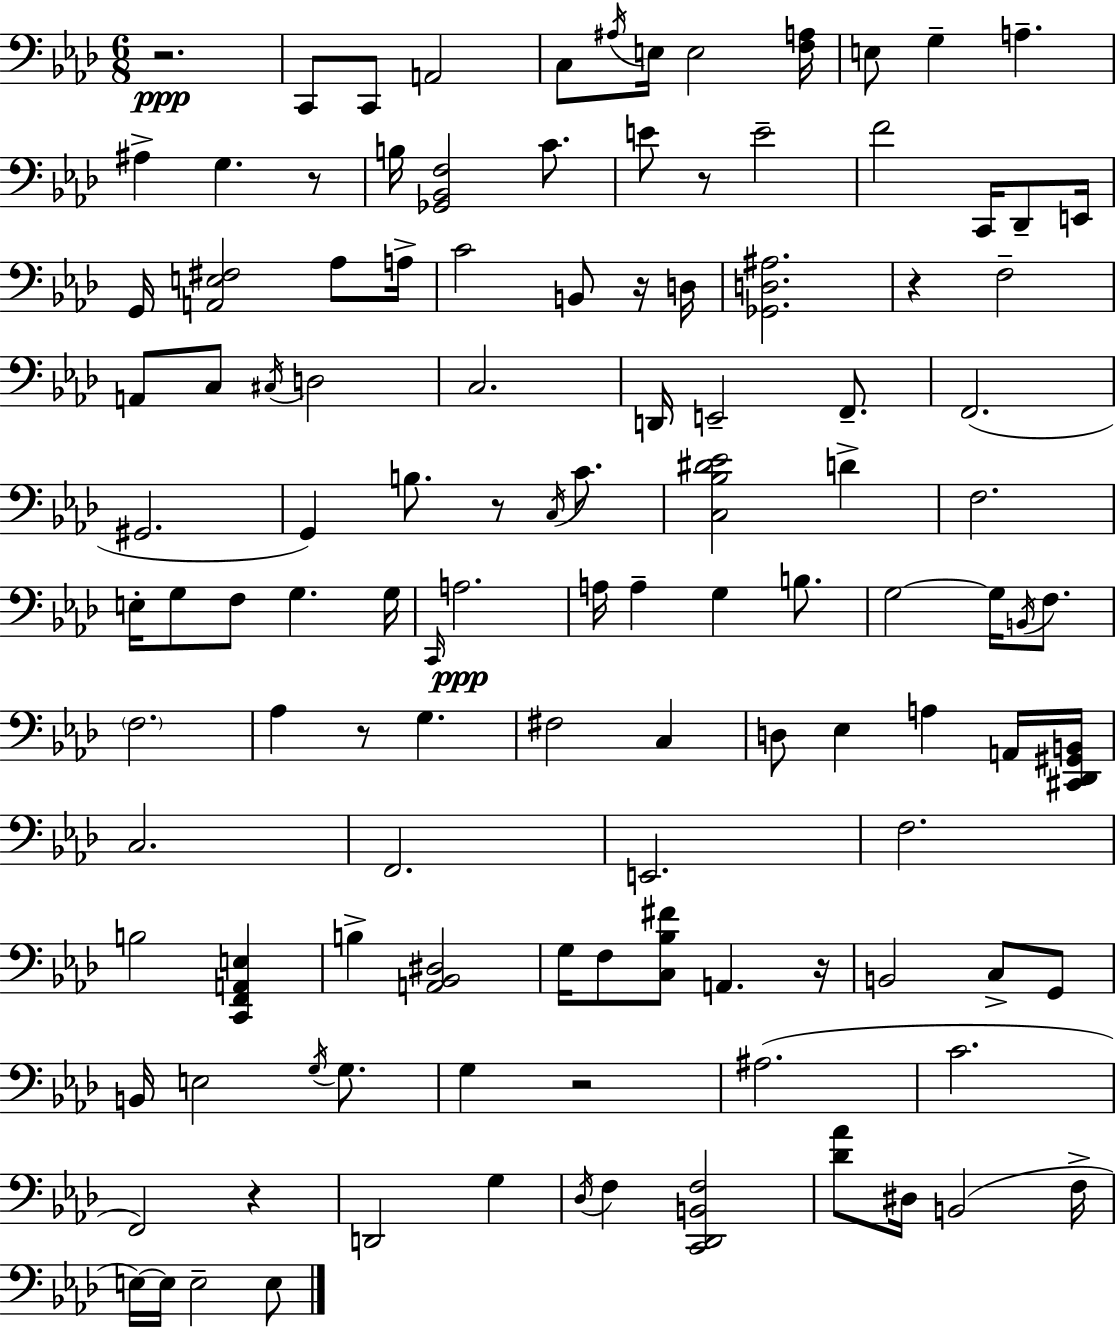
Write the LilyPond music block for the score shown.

{
  \clef bass
  \numericTimeSignature
  \time 6/8
  \key aes \major
  r2.\ppp | c,8 c,8 a,2 | c8 \acciaccatura { ais16 } e16 e2 <f a>16 | e8 g4-- a4.-- | \break ais4-> g4. r8 | b16 <ges, bes, f>2 c'8. | e'8 r8 e'2-- | f'2 c,16 des,8-- e,16 | \break g,16 <a, e fis>2 aes8 a16-> | c'2 b,8 r16 d16 | <ges, d ais>2. | r4 f2-- | \break a,8 c8 \acciaccatura { cis16 } d2 | c2. | d,16 e,2-- f,8.-- | f,2.( | \break gis,2. | g,4) b8. r8 \acciaccatura { c16 } c'8. | <c bes dis' ees'>2 d'4-> | f2. | \break e16-. g8 f8 g4. g16 | \grace { c,16 }\ppp a2. | a16 a4-- g4 b8. | g2~ g16 \acciaccatura { b,16 } f8. | \break \parenthesize f2. | aes4 r8 g4. | fis2 c4 | d8 ees4 a4 a,16 <cis, des, gis, b,>16 | \break c2. | f,2. | e,2. | f2. | \break b2 <c, f, a, e>4 | b4-> <a, bes, dis>2 | g16 f8 <c bes fis'>8 a,4. r16 | b,2 c8-> g,8 | \break b,16 e2 \acciaccatura { g16 } g8. | g4 r2 | ais2.( | c'2. | \break f,2) r4 | d,2 g4 | \acciaccatura { des16 } f4 <c, des, b, f>2 | <des' aes'>8 dis16 b,2( f16-> | \break e16~) e16 e2-- e8 | \bar "|."
}